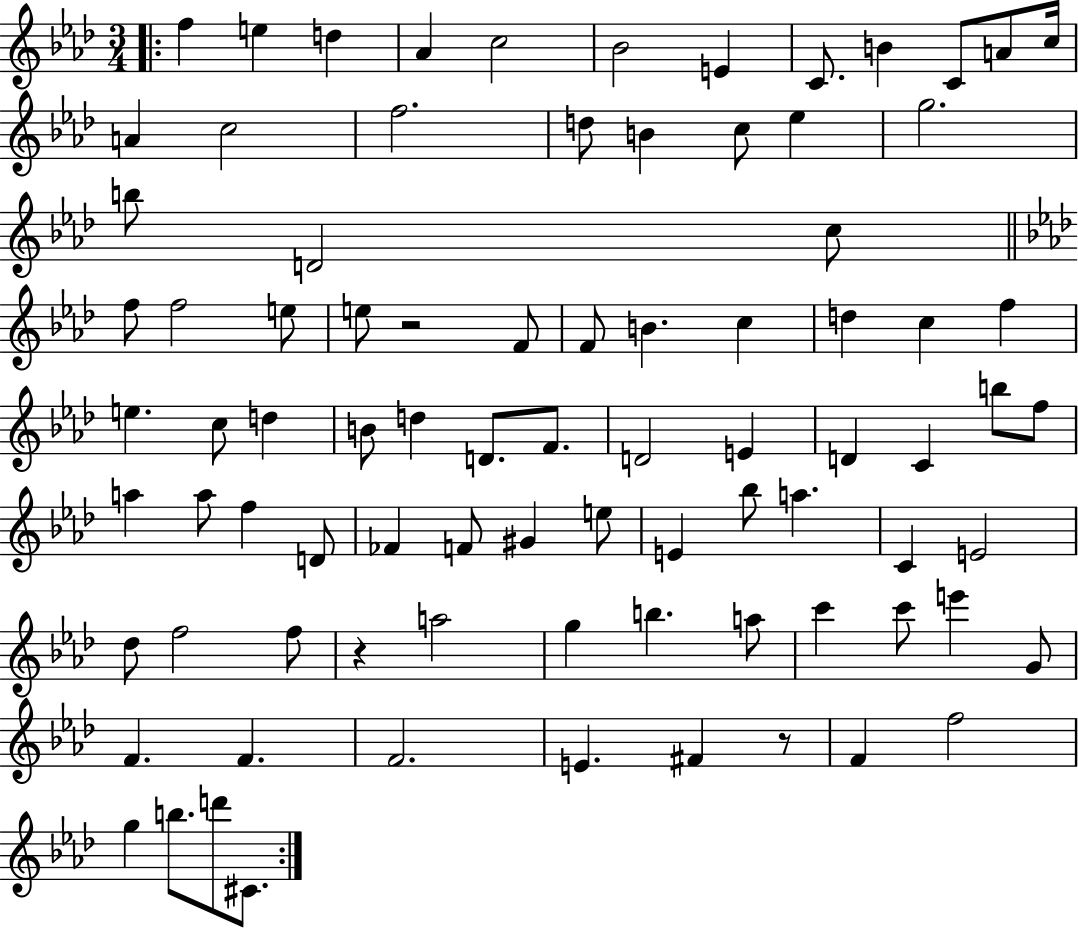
F5/q E5/q D5/q Ab4/q C5/h Bb4/h E4/q C4/e. B4/q C4/e A4/e C5/s A4/q C5/h F5/h. D5/e B4/q C5/e Eb5/q G5/h. B5/e D4/h C5/e F5/e F5/h E5/e E5/e R/h F4/e F4/e B4/q. C5/q D5/q C5/q F5/q E5/q. C5/e D5/q B4/e D5/q D4/e. F4/e. D4/h E4/q D4/q C4/q B5/e F5/e A5/q A5/e F5/q D4/e Fb4/q F4/e G#4/q E5/e E4/q Bb5/e A5/q. C4/q E4/h Db5/e F5/h F5/e R/q A5/h G5/q B5/q. A5/e C6/q C6/e E6/q G4/e F4/q. F4/q. F4/h. E4/q. F#4/q R/e F4/q F5/h G5/q B5/e. D6/e C#4/e.